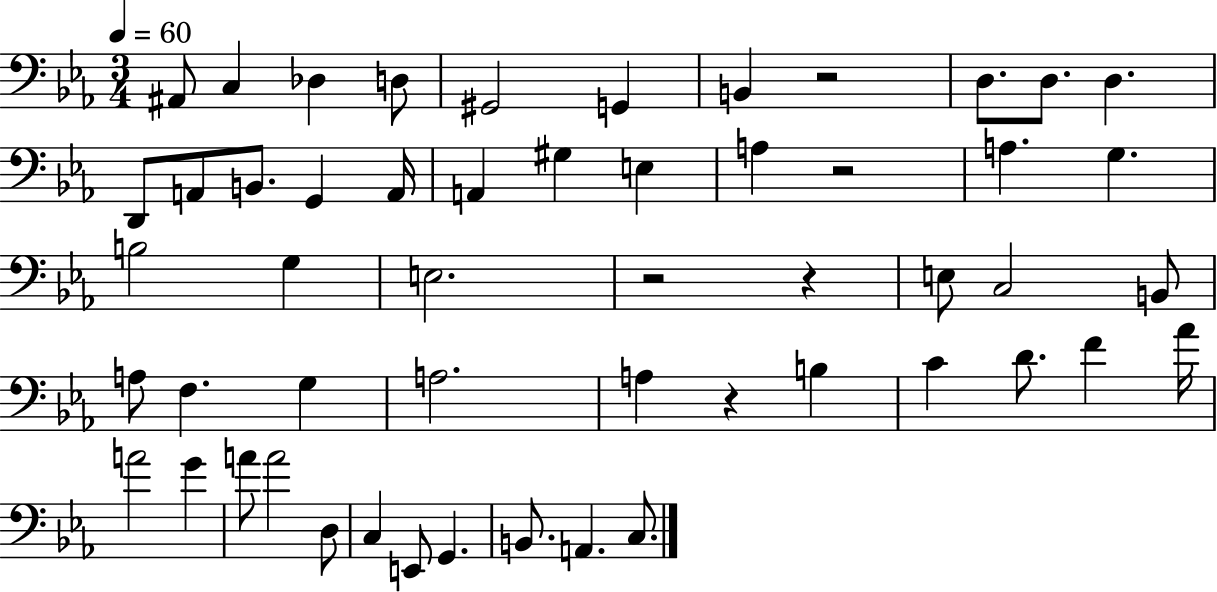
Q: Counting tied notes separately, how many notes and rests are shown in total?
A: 53